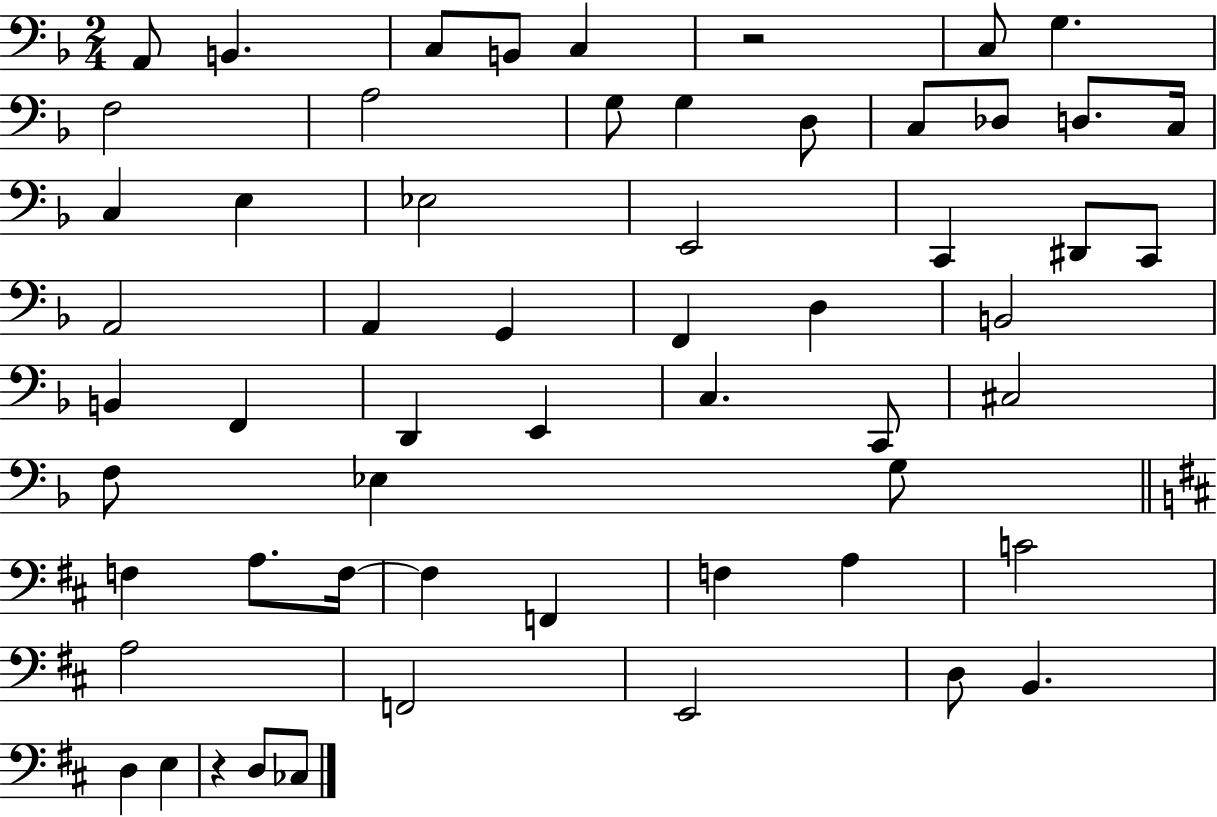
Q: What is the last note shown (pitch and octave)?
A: Cb3